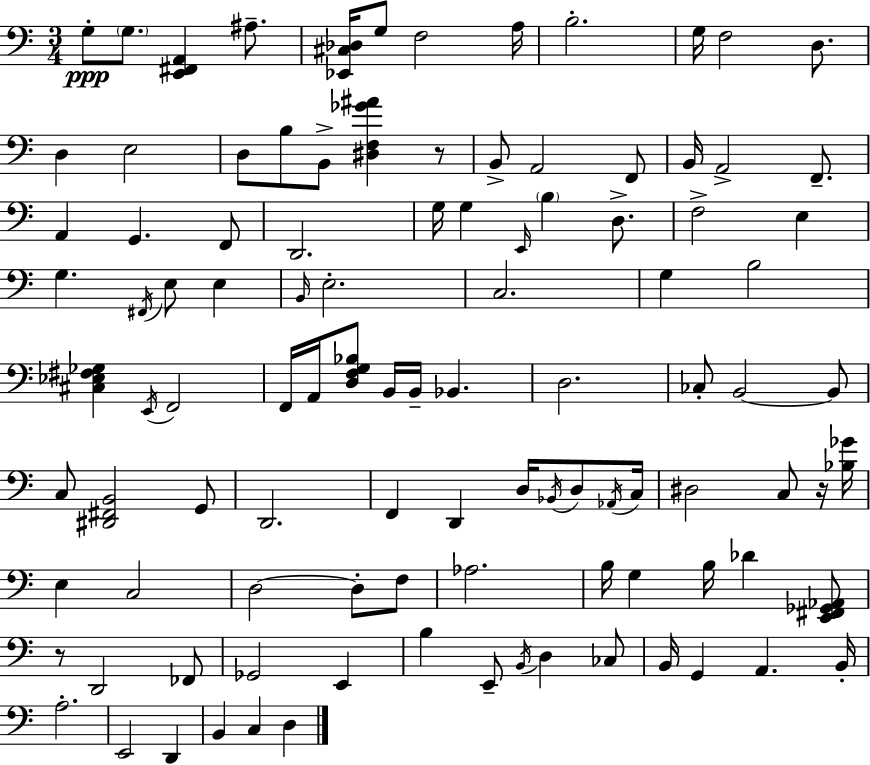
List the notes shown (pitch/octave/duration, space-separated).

G3/e G3/e. [E2,F#2,A2]/q A#3/e. [Eb2,C#3,Db3]/s G3/e F3/h A3/s B3/h. G3/s F3/h D3/e. D3/q E3/h D3/e B3/e B2/e [D#3,F3,Gb4,A#4]/q R/e B2/e A2/h F2/e B2/s A2/h F2/e. A2/q G2/q. F2/e D2/h. G3/s G3/q {E2/s} B3/q D3/e. F3/h E3/q G3/q. {F#2/s} E3/e E3/q {B2/s} E3/h. C3/h. G3/q B3/h [C#3,Eb3,F#3,Gb3]/q {E2/s} F2/h F2/s A2/s [D3,F3,G3,Bb3]/e B2/s B2/s Bb2/q. D3/h. Cb3/e B2/h B2/e C3/e [D#2,F#2,B2]/h G2/e D2/h. F2/q D2/q D3/s {Bb2/s} D3/e {Ab2/s} C3/s D#3/h C3/e R/s [Bb3,Gb4]/s E3/q C3/h D3/h D3/e F3/e Ab3/h. B3/s G3/q B3/s Db4/q [E2,F#2,Gb2,Ab2]/e R/e D2/h Fb2/e Gb2/h E2/q B3/q E2/e {B2/s} D3/q Cb3/e B2/s G2/q A2/q. B2/s A3/h. E2/h D2/q B2/q C3/q D3/q